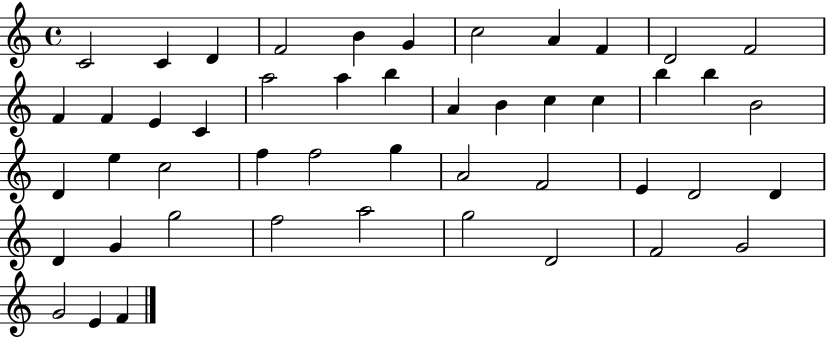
C4/h C4/q D4/q F4/h B4/q G4/q C5/h A4/q F4/q D4/h F4/h F4/q F4/q E4/q C4/q A5/h A5/q B5/q A4/q B4/q C5/q C5/q B5/q B5/q B4/h D4/q E5/q C5/h F5/q F5/h G5/q A4/h F4/h E4/q D4/h D4/q D4/q G4/q G5/h F5/h A5/h G5/h D4/h F4/h G4/h G4/h E4/q F4/q